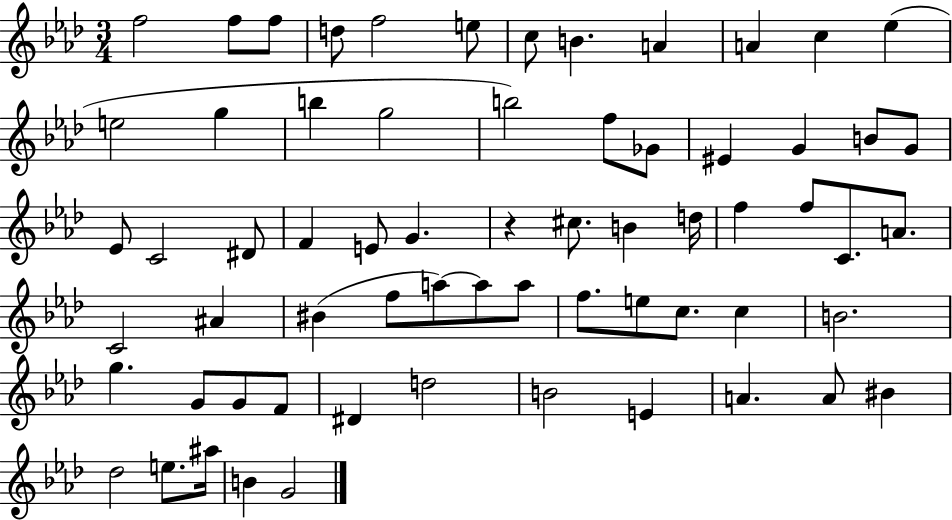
{
  \clef treble
  \numericTimeSignature
  \time 3/4
  \key aes \major
  f''2 f''8 f''8 | d''8 f''2 e''8 | c''8 b'4. a'4 | a'4 c''4 ees''4( | \break e''2 g''4 | b''4 g''2 | b''2) f''8 ges'8 | eis'4 g'4 b'8 g'8 | \break ees'8 c'2 dis'8 | f'4 e'8 g'4. | r4 cis''8. b'4 d''16 | f''4 f''8 c'8. a'8. | \break c'2 ais'4 | bis'4( f''8 a''8~) a''8 a''8 | f''8. e''8 c''8. c''4 | b'2. | \break g''4. g'8 g'8 f'8 | dis'4 d''2 | b'2 e'4 | a'4. a'8 bis'4 | \break des''2 e''8. ais''16 | b'4 g'2 | \bar "|."
}